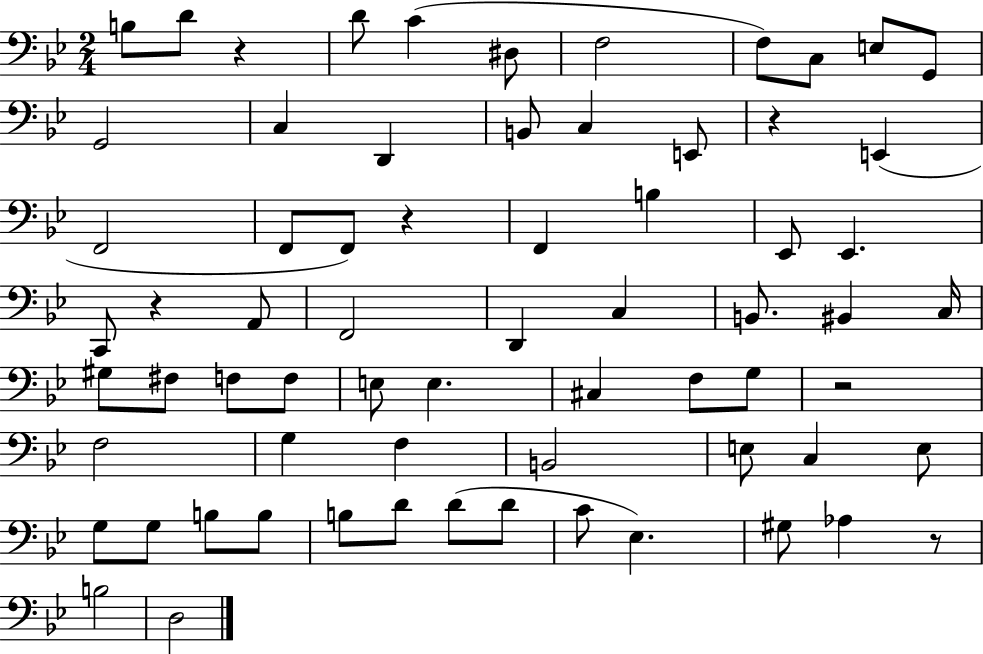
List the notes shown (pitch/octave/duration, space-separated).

B3/e D4/e R/q D4/e C4/q D#3/e F3/h F3/e C3/e E3/e G2/e G2/h C3/q D2/q B2/e C3/q E2/e R/q E2/q F2/h F2/e F2/e R/q F2/q B3/q Eb2/e Eb2/q. C2/e R/q A2/e F2/h D2/q C3/q B2/e. B#2/q C3/s G#3/e F#3/e F3/e F3/e E3/e E3/q. C#3/q F3/e G3/e R/h F3/h G3/q F3/q B2/h E3/e C3/q E3/e G3/e G3/e B3/e B3/e B3/e D4/e D4/e D4/e C4/e Eb3/q. G#3/e Ab3/q R/e B3/h D3/h